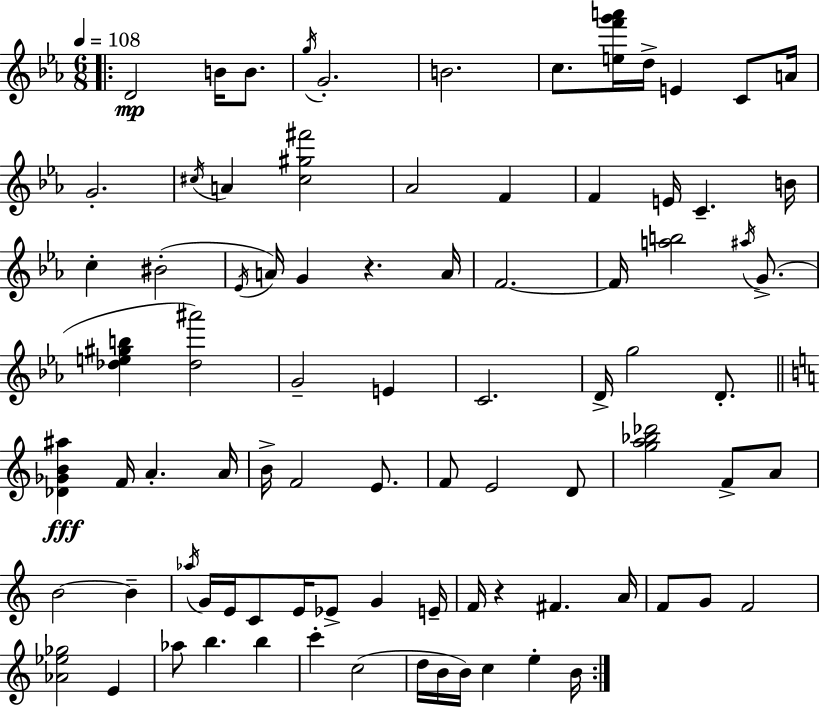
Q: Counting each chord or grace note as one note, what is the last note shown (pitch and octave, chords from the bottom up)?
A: B4